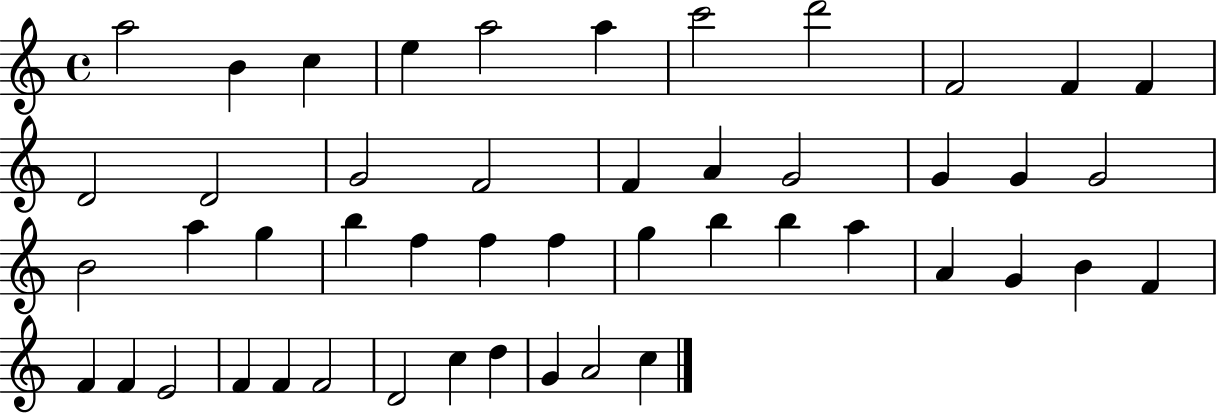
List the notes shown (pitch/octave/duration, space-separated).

A5/h B4/q C5/q E5/q A5/h A5/q C6/h D6/h F4/h F4/q F4/q D4/h D4/h G4/h F4/h F4/q A4/q G4/h G4/q G4/q G4/h B4/h A5/q G5/q B5/q F5/q F5/q F5/q G5/q B5/q B5/q A5/q A4/q G4/q B4/q F4/q F4/q F4/q E4/h F4/q F4/q F4/h D4/h C5/q D5/q G4/q A4/h C5/q